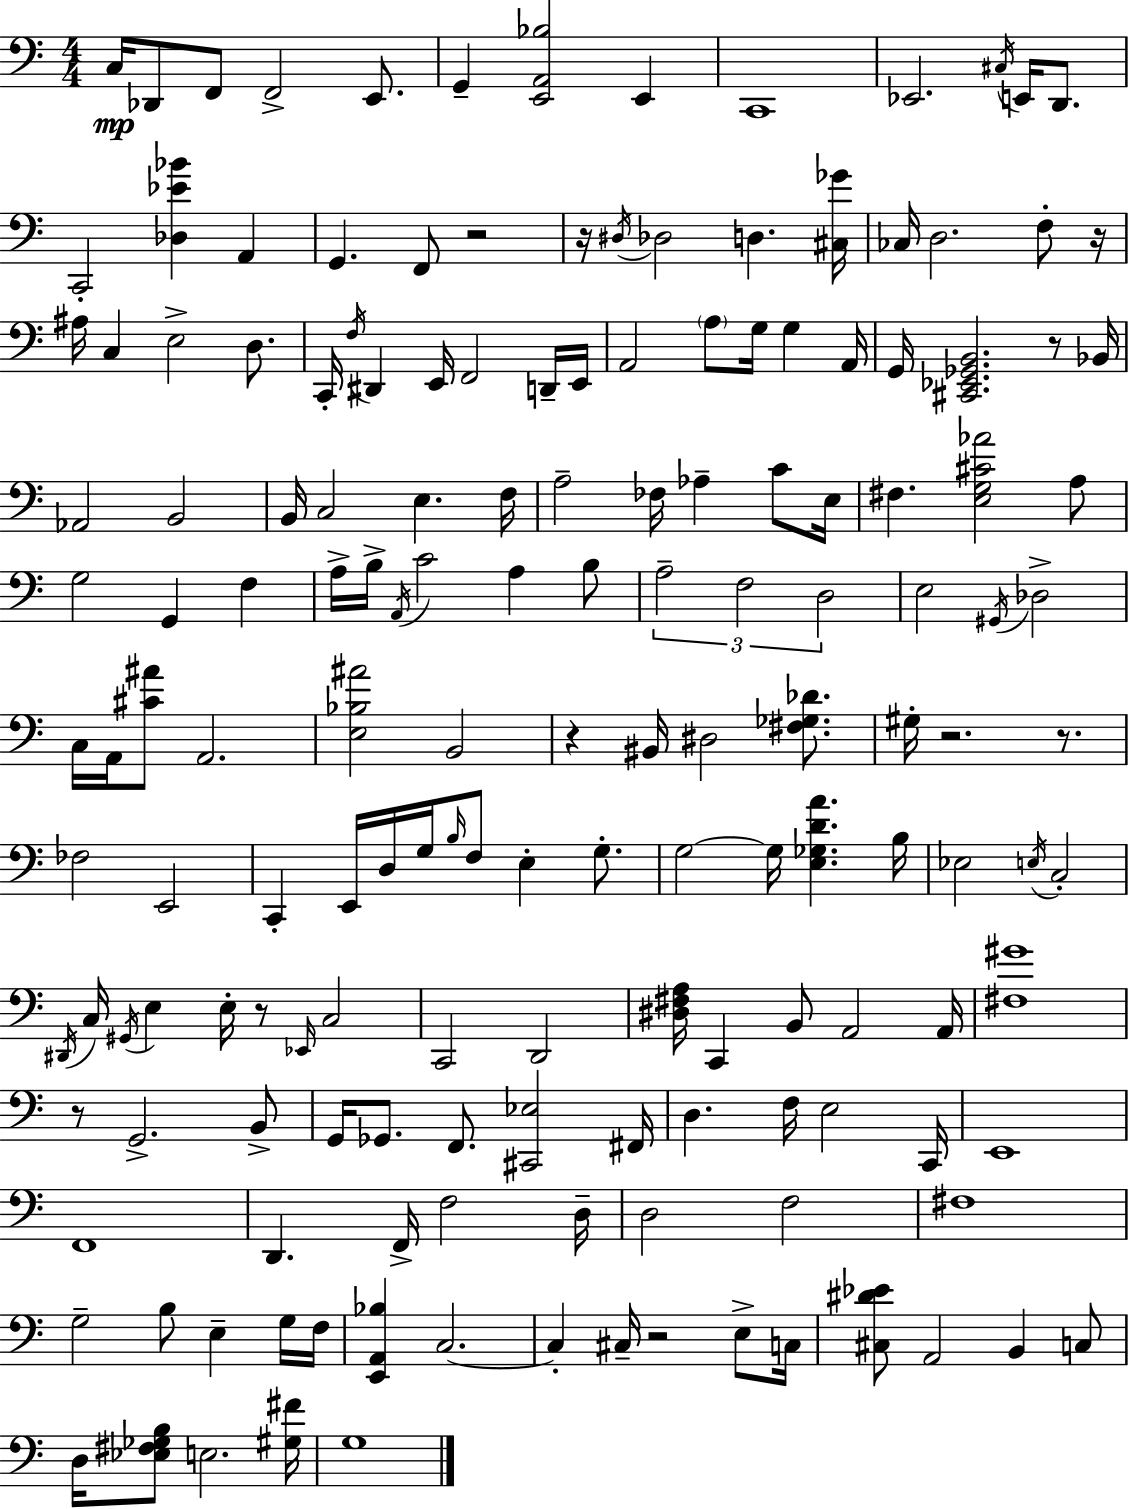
X:1
T:
M:4/4
L:1/8
K:Am clef=bass
!mp!C,/2 _D,, F,, !accent!F,,4 E,,3/2 | !tenuto!G,,2 [E,,A,,_B,]4 E,,2 | C,,8 | _E,,6 {/^C,/2} =E,,/2 D,,3/2 |
.C,,4 [_D,_E_B]2 A,,2 | G,,3 F,, z4 | z/2 {/^D,/2} _D,4 =D,3 [^C,_G]/2 | _C,/2 D,6 .F, z/2 |
^A,/2 C,2 !accent!E,4 D,3/2 | .C,,/2 {/F,/2} ^D,,2 E,,/2 F,,4 !tenuto!=D,,/2 E,,/2 | A,,4 A, G,/2 G,2 A,,/2 | G,,/2 [^C,,_E,,_G,,B,,]6 z _B,,/2 |
_A,,4 B,,4 | B,,/2 C,4 E,3 F,/2 | !tenuto!A,4 _F,/2 !tenuto!_A,2 C E,/2 | ^F,3 [E,G,^C_A]4 =A, |
G,4 G,,2 F,2 | !accent!A,/2 !accent!B,/2 {/A,,/2} C4 A,2 B, | (3!tenuto!A,4 F,4 D,4 | E,4 {/^G,,/2} !accent!_D,4 |
C,/2 A,,/2 [^C^A] =A,,6 | [E,_B,^A]4 =B,,4 | z2 ^B,,/2 ^D,4 [^F,_G,_D]3/2 | .^G,/2 z6 z3/2 |
_F,4 E,,4 | .C,,2 E,,/2 D,/2 G,/2 {B,/2} F, .E,2 .G,3/2 | G,4- G,/2 [E,_G,DA]3 B,/2 | _E,4 {/=E,/2} .C,4 |
{/^D,,/2} C,/2 {/^G,,/2} E,2 .E,/2 z {_E,,/2} C,4 | C,,4 D,,4 | [^D,^F,A,]/2 C,,2 B,, A,,4 A,,/2 | [^F,^G]8 |
z !accent!G,,6 !accent!B,, | G,,/2 _G,,3/2 F,,3/2 [^C,,_E,]4 ^F,,/2 | D,3 F,/2 E,4 C,,/2 | E,,8 |
F,,8 | D,,3 !accent!F,,/2 F,4 !tenuto!D,/2 | D,4 F,4 | ^F,8 |
!tenuto!G,4 B, !tenuto!E,2 G,/2 F,/2 | [E,,A,,_B,]2 C,6- | .C,2 !tenuto!^C,/2 z4 !accent!E, =C,/2 | [^C,^D_E] A,,4 B,,2 =C, |
D,/2 [_E,^F,_G,B,] =E,6 [^G,^F]/2 | G,8 |]